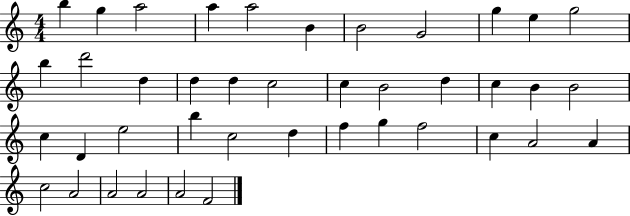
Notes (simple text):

B5/q G5/q A5/h A5/q A5/h B4/q B4/h G4/h G5/q E5/q G5/h B5/q D6/h D5/q D5/q D5/q C5/h C5/q B4/h D5/q C5/q B4/q B4/h C5/q D4/q E5/h B5/q C5/h D5/q F5/q G5/q F5/h C5/q A4/h A4/q C5/h A4/h A4/h A4/h A4/h F4/h